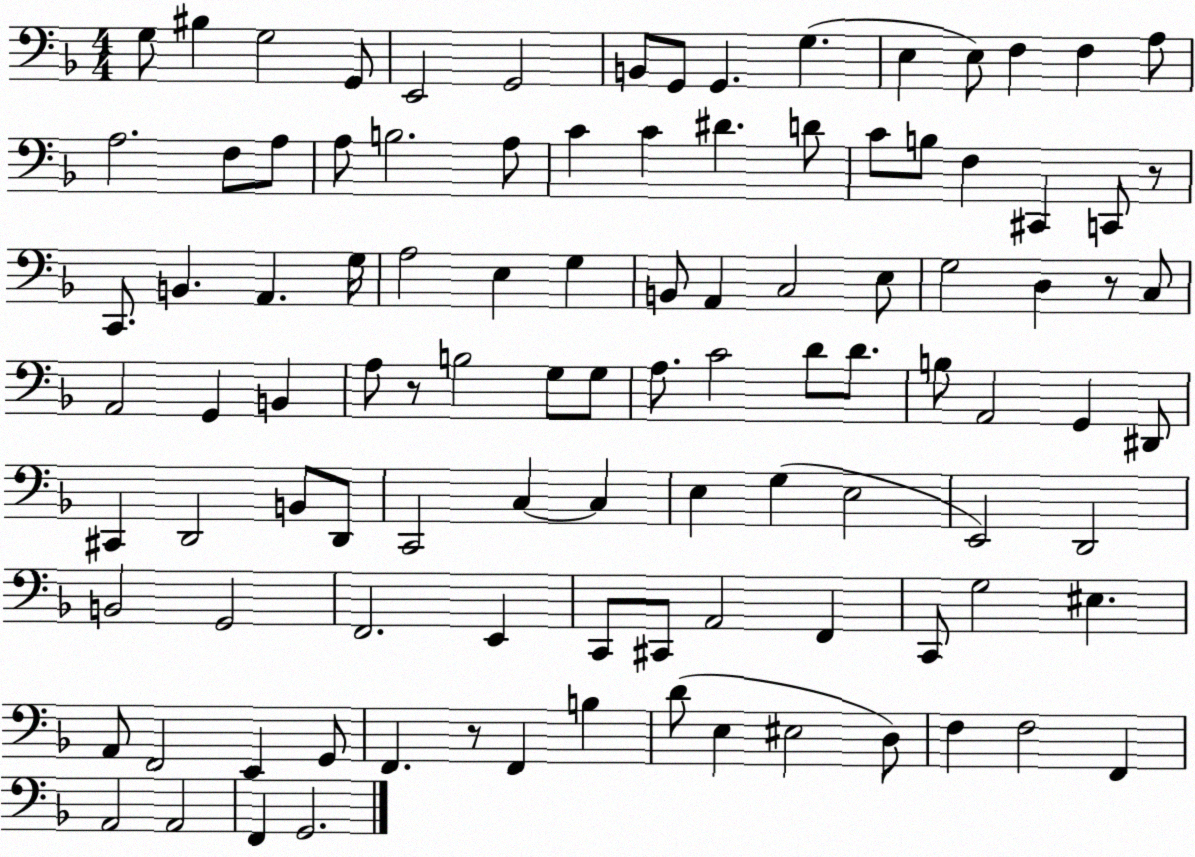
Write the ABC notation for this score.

X:1
T:
M:4/4
L:1/8
K:F clef=bass
G, ^B,2 G,4 G,, | E,,4 G,,4 | =B,, G,, G,,3 (G,3 | E,2 E,) F,2 F,2 A, |
A,6 F, A, | A, =B,6 A, | C2 C2 ^D3 =D | C =B, F,2 ^C,,2 =C,, z |
C,,3/2 =B,,3 A,,3 G,/2 | A,4 E,2 G,2 | =B,, A,,2 C,4 E, | G,4 D,2 z C, |
A,,4 G,,2 =B,,2 | A, z =B,4 G, G, | A,3/2 C4 D D3/2 | =B, A,,4 G,,2 ^D,, |
^C,,2 D,,4 =B,, D,, | C,,4 C,2- C,2 | E,2 (G,2 E,4 | E,,4) D,,4 |
=B,,4 G,,4 | F,,6 E,,2 | C,, ^C,, A,,4 F,,2 | C,, G,4 ^E,3 |
A,, F,,4 E,,2 G,, | F,,3 z F,,2 =B,2 | (D E,2 ^E,4 D,) | F,2 F,4 F,,2 |
A,,4 A,,4 | F,,2 G,,6 |]